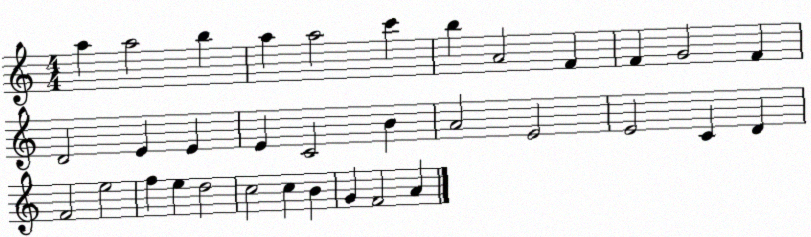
X:1
T:
M:4/4
L:1/8
K:C
a2 a4 b2 | a2 a4 c'2 | b2 A4 F2 | F2 G4 F2 |
D4 E2 E2 | E2 C4 B2 | A4 E4 | E4 C2 D2 |
F4 e4 | f2 e2 d4 | c4 c2 B2 | G2 F4 A2 |]